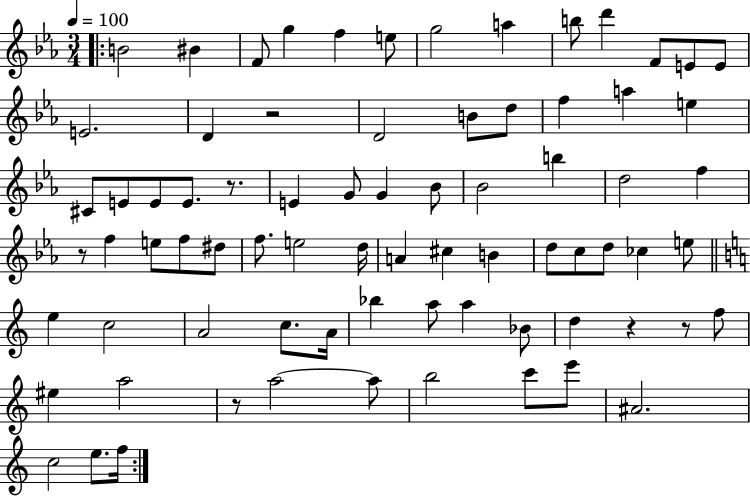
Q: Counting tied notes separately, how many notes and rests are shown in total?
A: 76